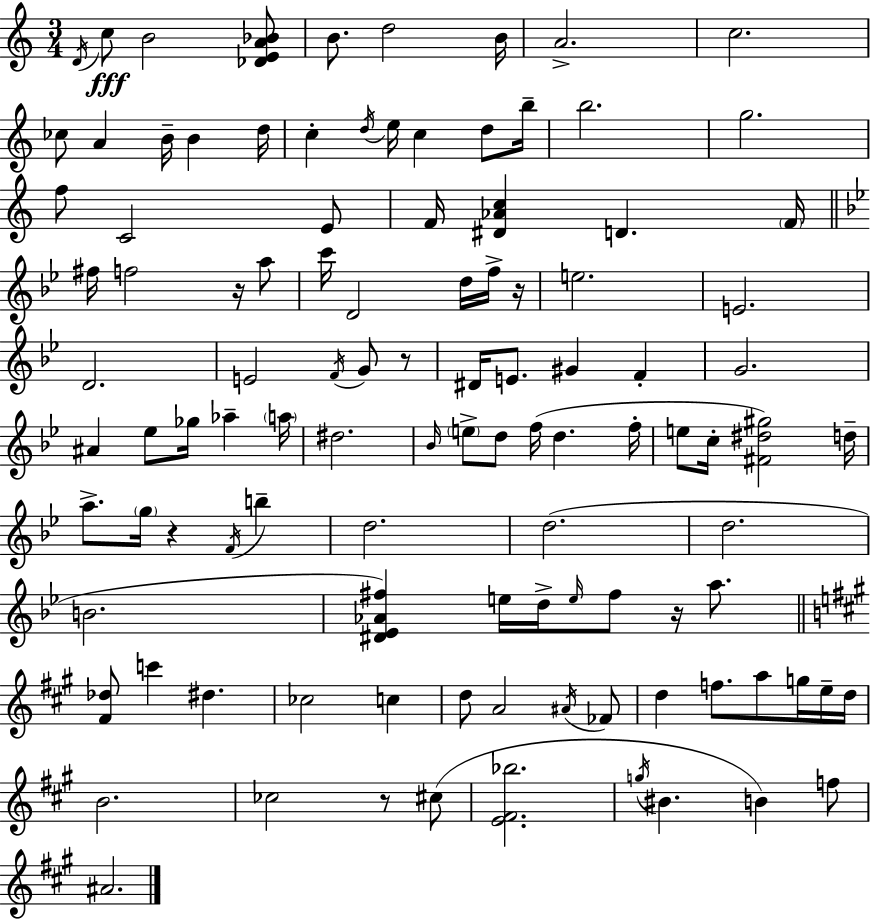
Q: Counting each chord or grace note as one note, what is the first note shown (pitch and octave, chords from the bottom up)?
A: D4